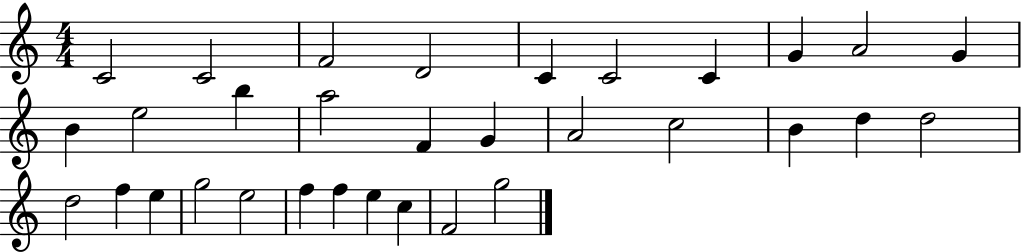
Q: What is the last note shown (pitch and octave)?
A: G5